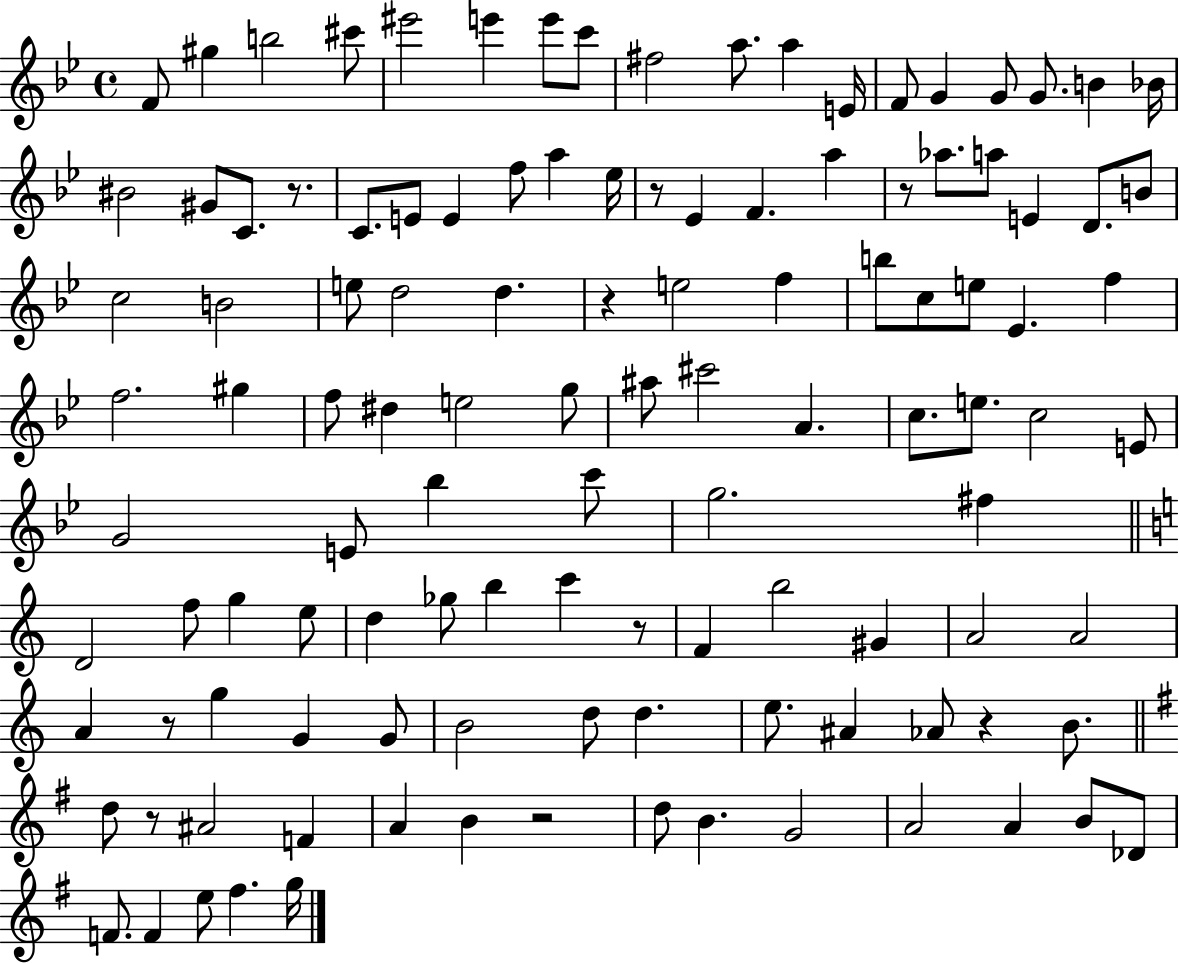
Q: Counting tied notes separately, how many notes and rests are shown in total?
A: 116